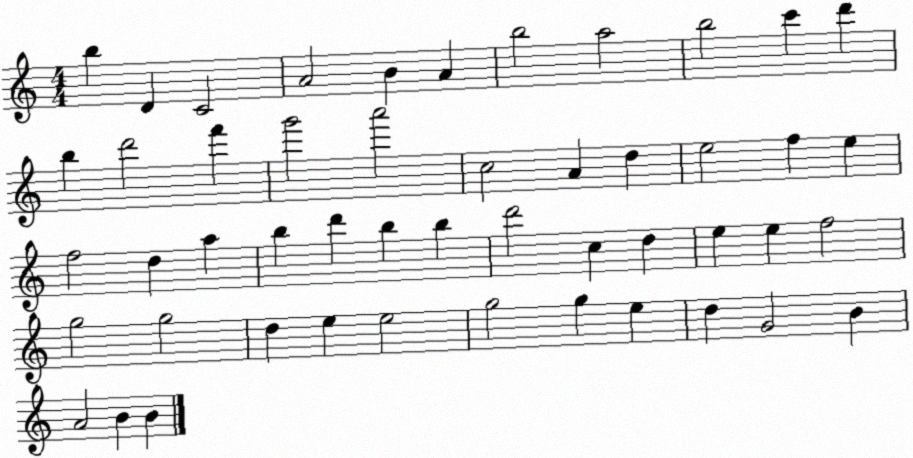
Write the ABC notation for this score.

X:1
T:
M:4/4
L:1/8
K:C
b2 D2 C4 | A4 B2 A2 | b4 a4 | b4 c'2 d'2 |
b2 d'4 f'2 | g'4 a'4 | c4 A2 d2 | e4 f2 e2 |
f4 d2 a2 | b2 d'2 b2 b2 | d'4 c2 d2 | e2 e2 f4 |
g4 g4 | d2 e2 e4 | g4 g2 e2 | d2 G4 B2 |
A4 B2 B2 |]